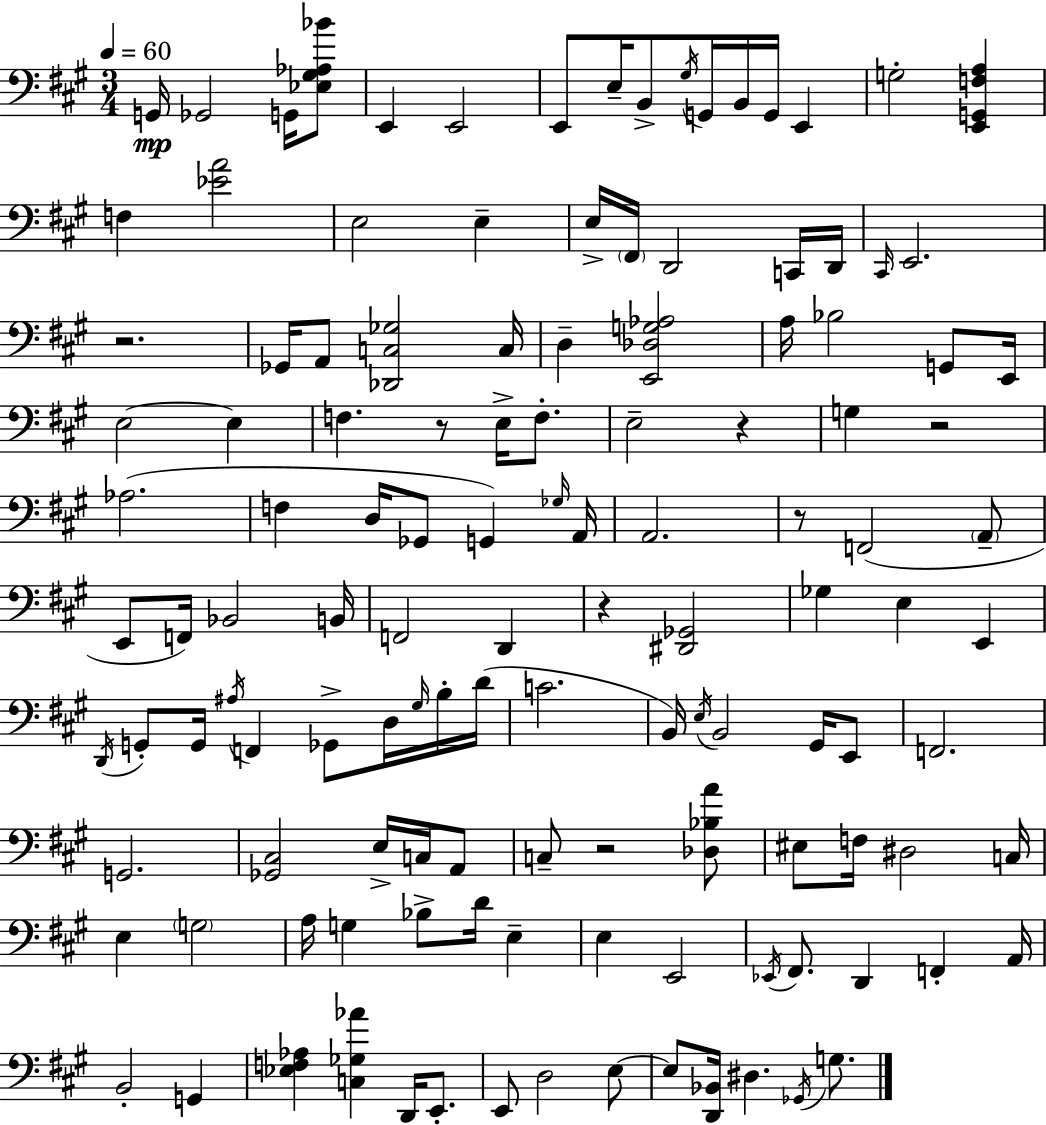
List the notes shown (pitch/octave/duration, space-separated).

G2/s Gb2/h G2/s [Eb3,G#3,Ab3,Bb4]/e E2/q E2/h E2/e E3/s B2/e {G#3/s} G2/s B2/s G2/s E2/q G3/h [E2,G2,F3,A3]/q F3/q [Eb4,A4]/h E3/h E3/q E3/s F#2/s D2/h C2/s D2/s {C#2/s} E2/h. R/h. Gb2/s A2/e [Db2,C3,Gb3]/h C3/s D3/q [E2,Db3,G3,Ab3]/h A3/s Bb3/h G2/e E2/s E3/h E3/q F3/q. R/e E3/s F3/e. E3/h R/q G3/q R/h Ab3/h. F3/q D3/s Gb2/e G2/q {Gb3/s} A2/s A2/h. R/e F2/h A2/e E2/e F2/s Bb2/h B2/s F2/h D2/q R/q [D#2,Gb2]/h Gb3/q E3/q E2/q {D2/s} G2/e G2/s {A#3/s} F2/q Gb2/e D3/s {G#3/s} B3/s D4/s C4/h. B2/s {E3/s} B2/h G#2/s E2/e F2/h. G2/h. [Gb2,C#3]/h E3/s C3/s A2/e C3/e R/h [Db3,Bb3,A4]/e E#3/e F3/s D#3/h C3/s E3/q G3/h A3/s G3/q Bb3/e D4/s E3/q E3/q E2/h {Eb2/s} F#2/e. D2/q F2/q A2/s B2/h G2/q [Eb3,F3,Ab3]/q [C3,Gb3,Ab4]/q D2/s E2/e. E2/e D3/h E3/e E3/e [D2,Bb2]/s D#3/q. {Gb2/s} G3/e.